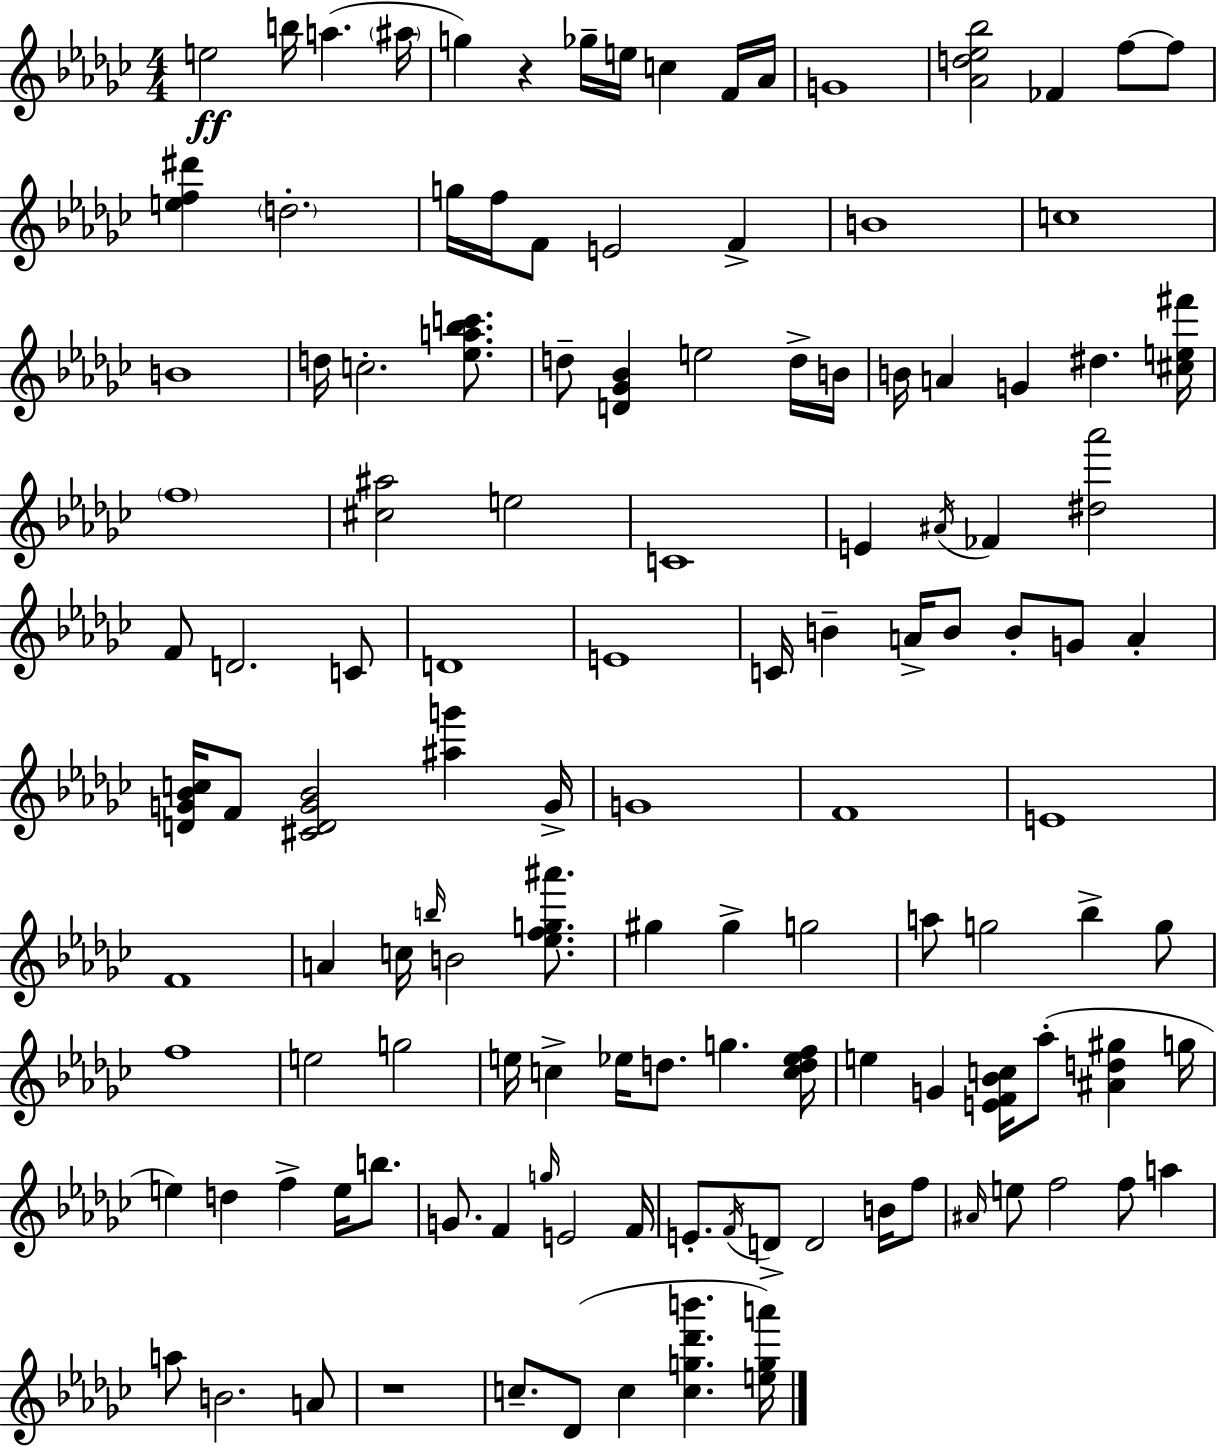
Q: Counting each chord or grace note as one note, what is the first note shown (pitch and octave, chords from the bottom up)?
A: E5